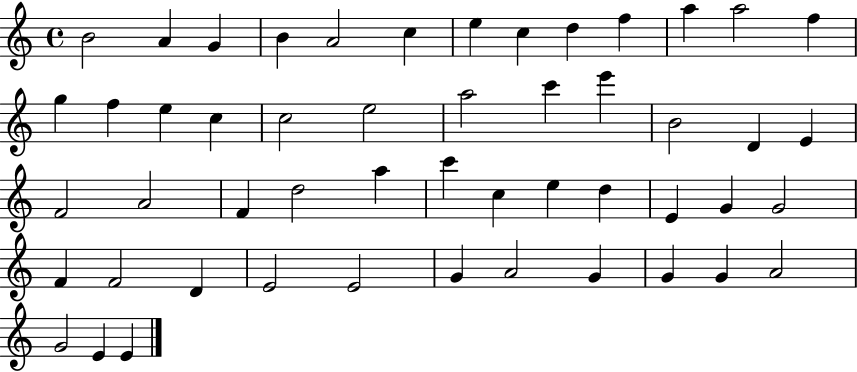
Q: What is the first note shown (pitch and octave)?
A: B4